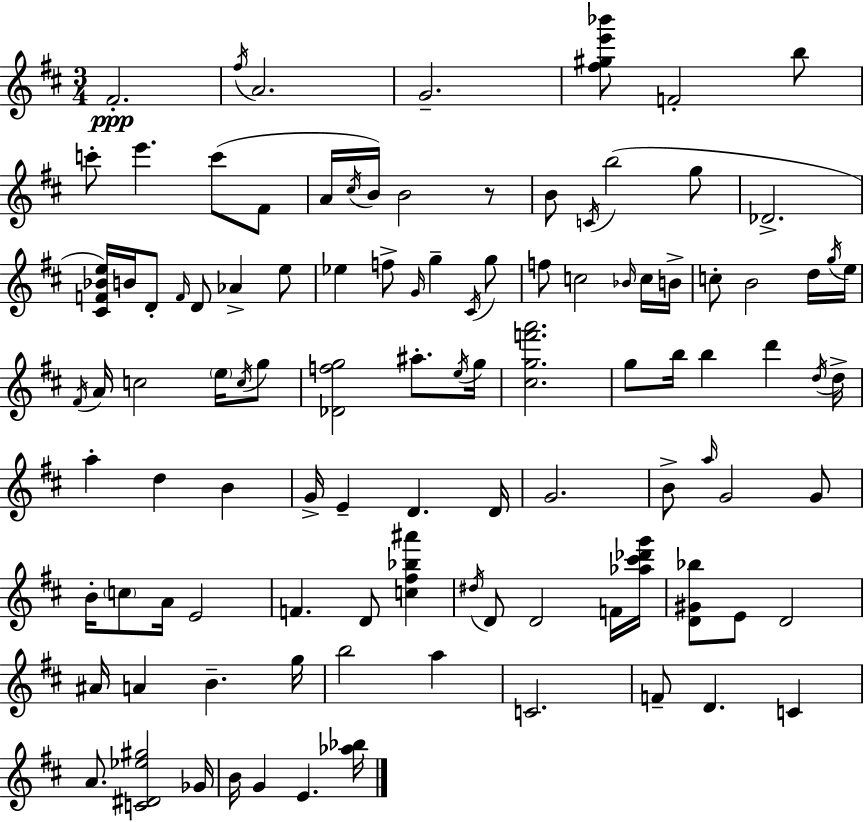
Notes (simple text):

F#4/h. {F#5/s} A4/h. G4/h. [F#5,G#5,E6,Bb6]/e F4/h B5/e C6/e E6/q. C6/e F#4/e A4/s {C#5/s} B4/s B4/h R/e B4/e {C4/s} B5/h G5/e Db4/h. [C#4,F4,Bb4,E5]/s B4/s D4/e {F4/s} D4/e Ab4/q E5/e Eb5/q F5/e {G4/s} G5/q {C#4/s} G5/e F5/e C5/h {Bb4/s} C5/s B4/s C5/e B4/h D5/s {G5/s} E5/s {F#4/s} A4/s C5/h E5/s {C5/s} G5/e [Db4,F5,G5]/h A#5/e. {E5/s} G5/s [C#5,G5,F6,A6]/h. G5/e B5/s B5/q D6/q {D5/s} D5/s A5/q D5/q B4/q G4/s E4/q D4/q. D4/s G4/h. B4/e {A5/s} G4/h G4/e B4/s C5/e A4/s E4/h F4/q. D4/e [C5,F#5,Bb5,A#6]/q {D#5/s} D4/e D4/h F4/s [Ab5,C#6,Db6,G6]/s [D4,G#4,Bb5]/e E4/e D4/h A#4/s A4/q B4/q. G5/s B5/h A5/q C4/h. F4/e D4/q. C4/q A4/e. [C4,D#4,Eb5,G#5]/h Gb4/s B4/s G4/q E4/q. [Ab5,Bb5]/s